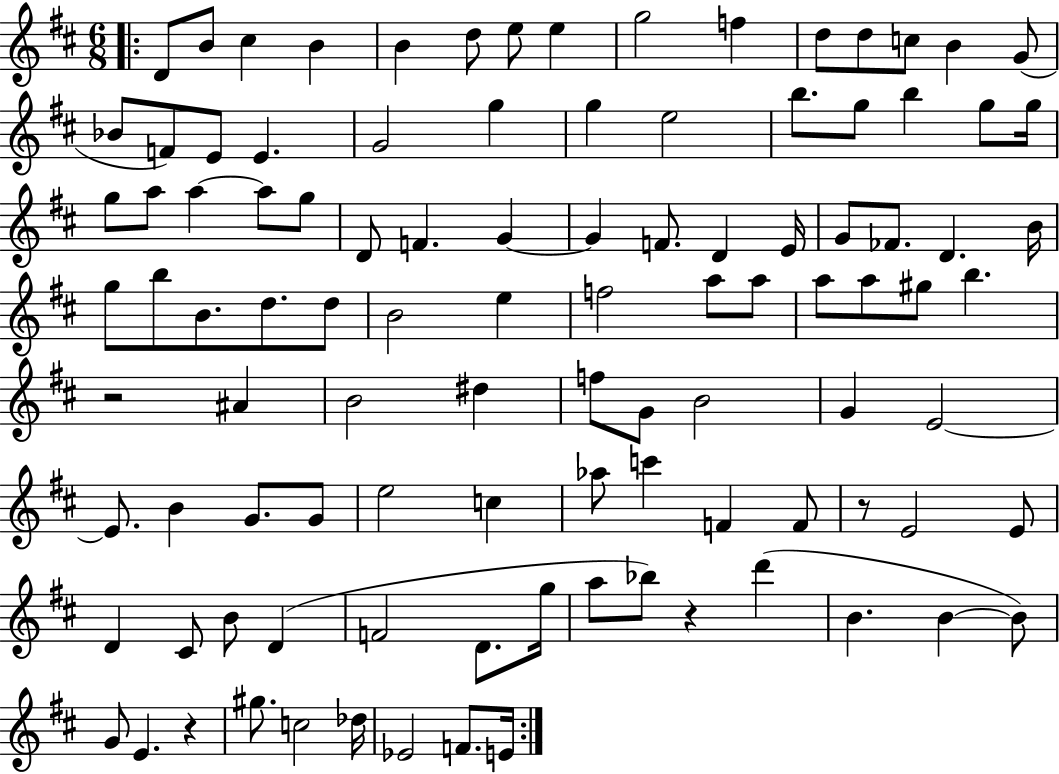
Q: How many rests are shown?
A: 4